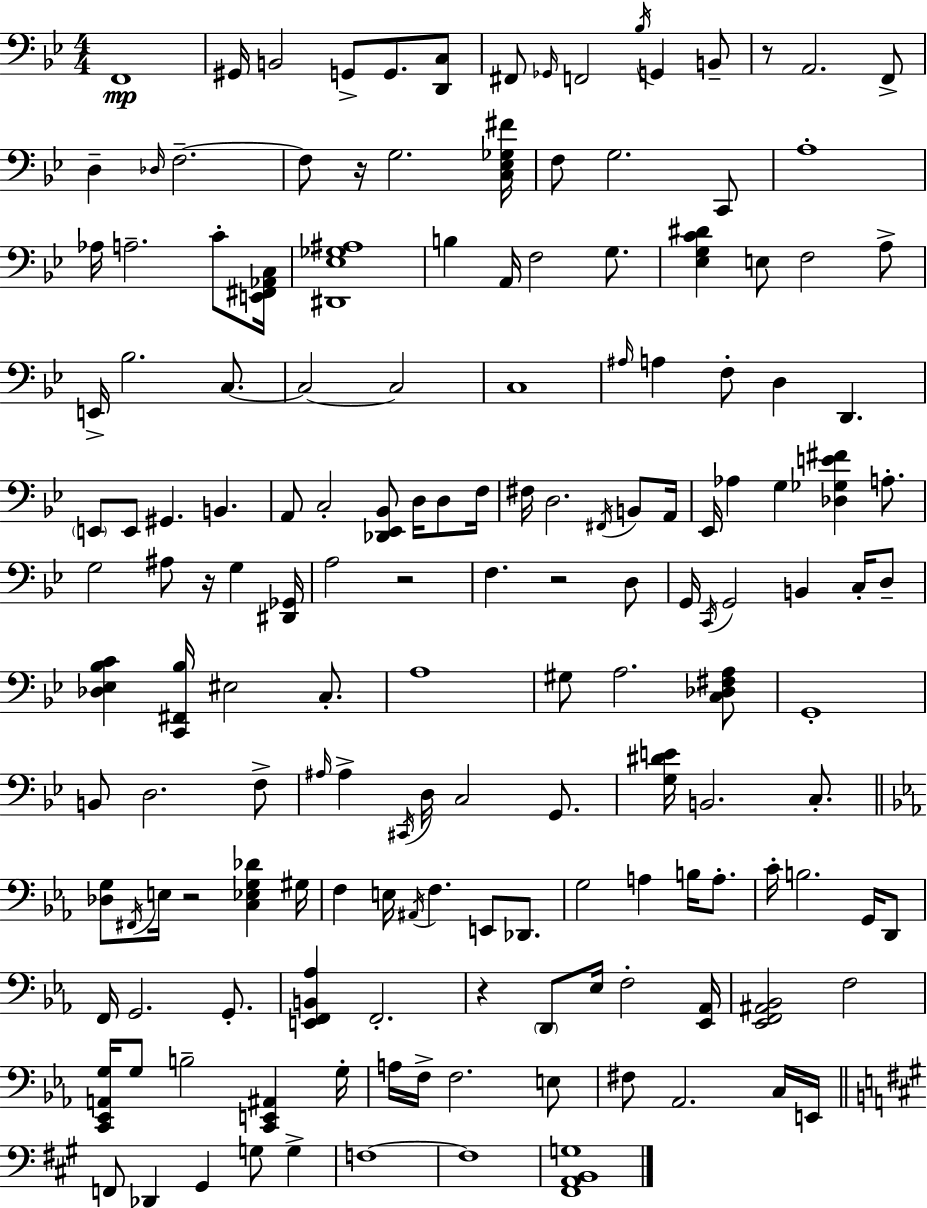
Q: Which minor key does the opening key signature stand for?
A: G minor